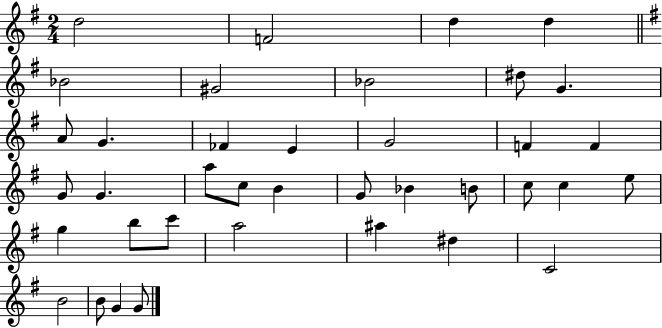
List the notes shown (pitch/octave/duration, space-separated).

D5/h F4/h D5/q D5/q Bb4/h G#4/h Bb4/h D#5/e G4/q. A4/e G4/q. Fb4/q E4/q G4/h F4/q F4/q G4/e G4/q. A5/e C5/e B4/q G4/e Bb4/q B4/e C5/e C5/q E5/e G5/q B5/e C6/e A5/h A#5/q D#5/q C4/h B4/h B4/e G4/q G4/e